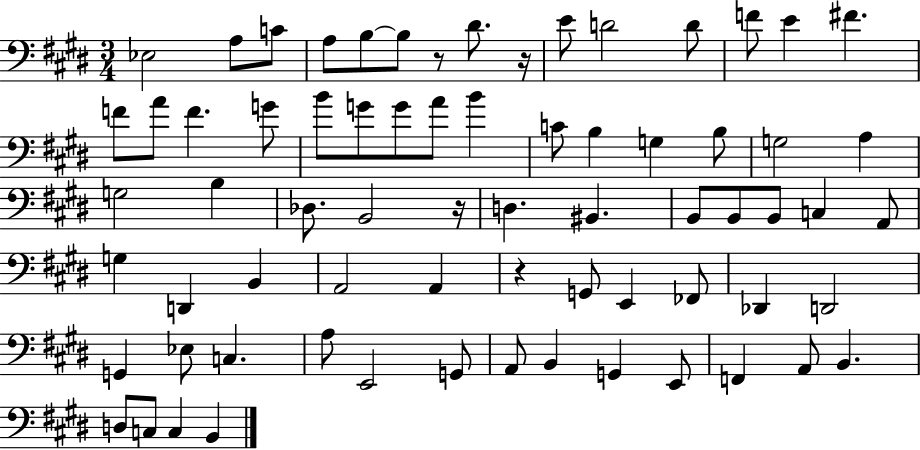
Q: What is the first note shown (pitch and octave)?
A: Eb3